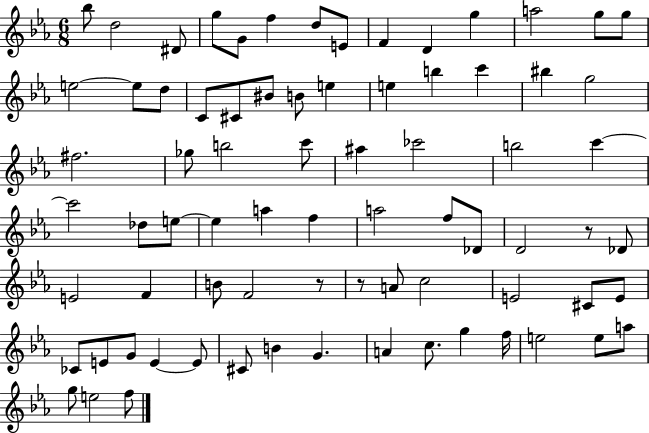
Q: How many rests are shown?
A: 3